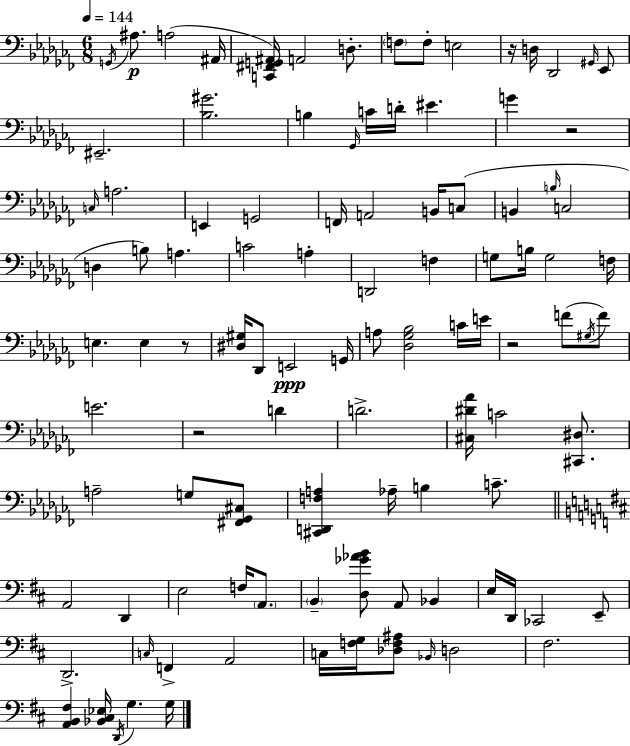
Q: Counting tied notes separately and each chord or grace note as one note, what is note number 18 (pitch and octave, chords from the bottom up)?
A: Gb2